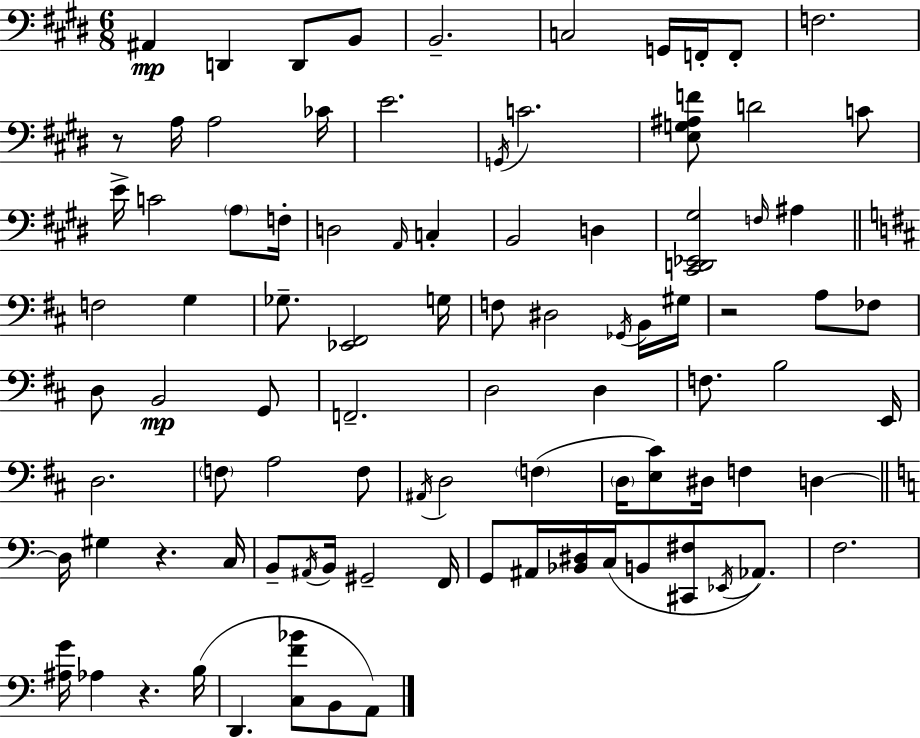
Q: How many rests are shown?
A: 4